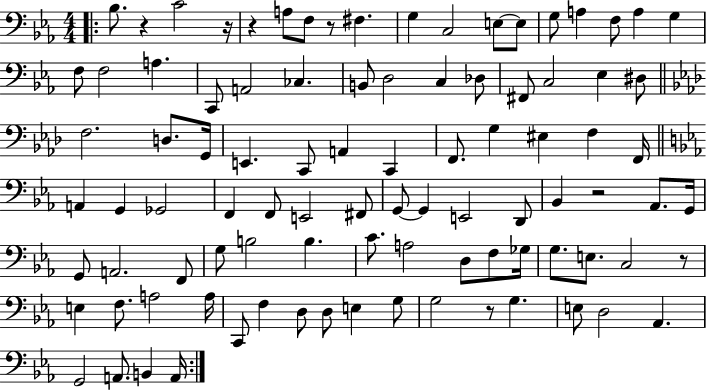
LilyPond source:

{
  \clef bass
  \numericTimeSignature
  \time 4/4
  \key ees \major
  \repeat volta 2 { \bar ".|:" bes8. r4 c'2 r16 | r4 a8 f8 r8 fis4. | g4 c2 e8~ e8 | g8 a4 f8 a4 g4 | \break f8 f2 a4. | c,8 a,2 ces4. | b,8 d2 c4 des8 | fis,8 c2 ees4 dis8 | \break \bar "||" \break \key f \minor f2. d8. g,16 | e,4. c,8 a,4 c,4 | f,8. g4 eis4 f4 f,16 | \bar "||" \break \key c \minor a,4 g,4 ges,2 | f,4 f,8 e,2 fis,8 | g,8~ g,4 e,2 d,8 | bes,4 r2 aes,8. g,16 | \break g,8 a,2. f,8 | g8 b2 b4. | c'8. a2 d8 f8 ges16 | g8. e8. c2 r8 | \break e4 f8. a2 a16 | c,8 f4 d8 d8 e4 g8 | g2 r8 g4. | e8 d2 aes,4. | \break g,2 a,8. b,4 a,16 | }
}